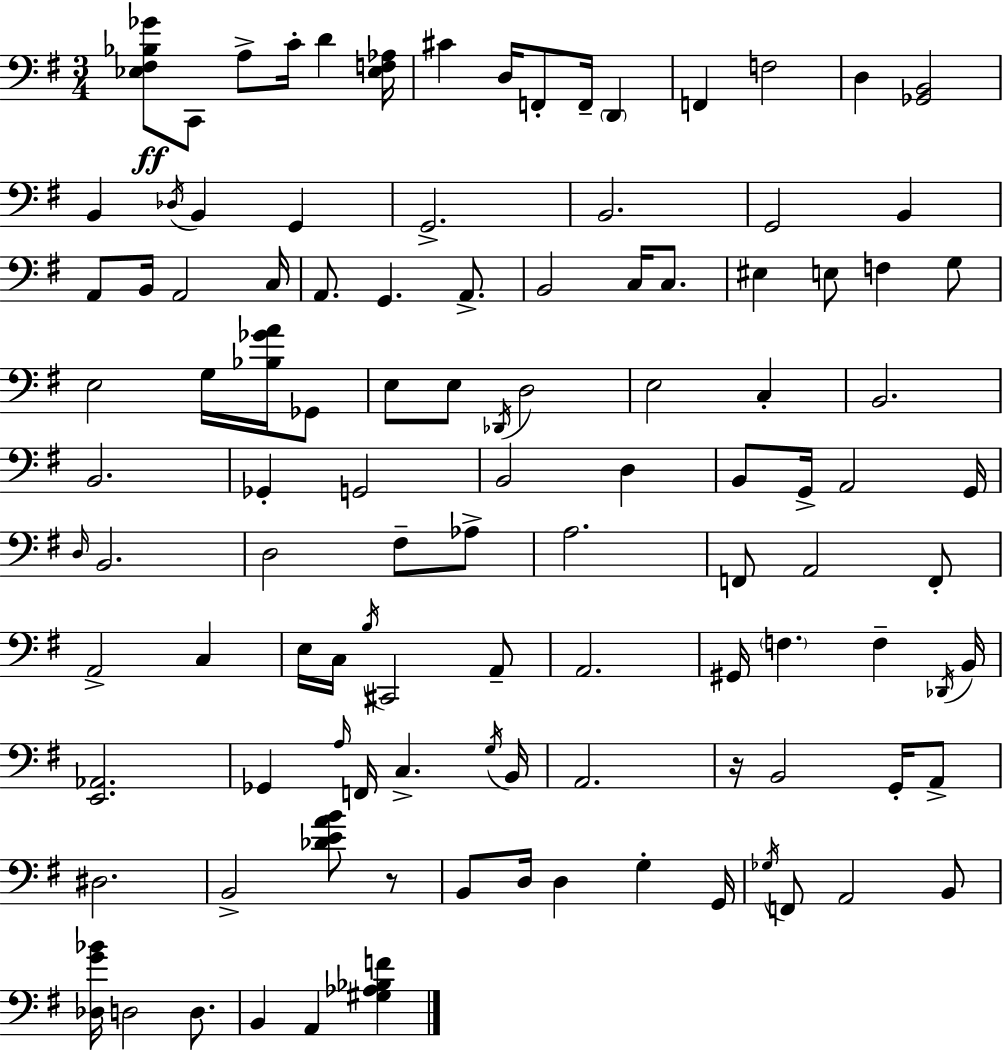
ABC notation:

X:1
T:
M:3/4
L:1/8
K:G clef=bass
!ff![_E,F,_B,_G] C,, !accent!A, .C/2 D2 [_E,=F,_A,]/2 | ^C2 D,/2 .=F,, !tenuto!=F,,/2 D,,2 | =F,,2 =F,4 | D,2 [_G,,B,,]4 |
B,,2 {/_D,/2} B,,2 G,,2 | !accent!G,,6 | B,,6 | G,,4 B,,2 |
A,, B,,/2 A,,4 C,/2 | A,,3/2 G,,3 !accent!A,,3/2 | B,,4 C,/2 C,3/2 | ^E,2 =E, =F,2 G, |
E,4 G,/2 [_B,_GA]/2 _G,, | E, E, {/_D,,/2} =D,4 | E,4 .C,2 | B,,6 |
B,,6 | ._G,,2 =G,,4 | B,,4 D,2 | B,, !accent!G,,/2 A,,4 G,,/2 |
{D,/2} B,,6 | D,4 !tenuto!F, !accent!_A, | A,6 | =F,, A,,4 .=F,, |
!accent!A,,4 C,2 | E,/2 C,/2 {/B,/2} ^C,,4 !tenuto!A,, | A,,6 | ^G,,/2 =F,3 !tenuto!=F,2 {/_D,,/2} B,,/2 |
[E,,_A,,]6 | _G,,2 {A,/2} =F,,/2 !accent!C,3 {/=G,/2} B,,/2 | A,,6 | z/2 B,,4 .G,,/2 !accent!A,, |
^D,6 | !accent!B,,4 [_DEAB] z | B,, D,/2 D,2 .G,2 G,,/2 | {/_G,/2} =F,, A,,4 B,, |
[_D,G_B]/2 =D,4 =D,3/2 | B,,2 A,,2 [^G,_A,_B,=F]2 |]